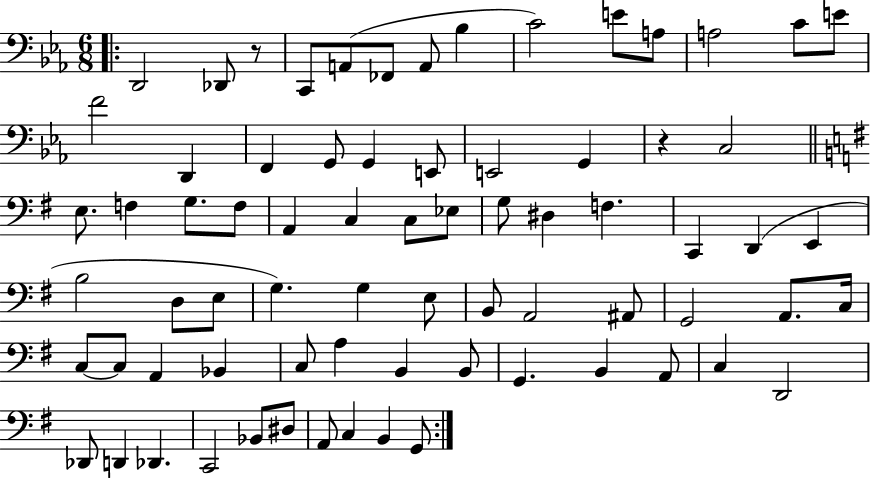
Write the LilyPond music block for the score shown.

{
  \clef bass
  \numericTimeSignature
  \time 6/8
  \key ees \major
  \repeat volta 2 { \bar ".|:" d,2 des,8 r8 | c,8 a,8( fes,8 a,8 bes4 | c'2) e'8 a8 | a2 c'8 e'8 | \break f'2 d,4 | f,4 g,8 g,4 e,8 | e,2 g,4 | r4 c2 | \break \bar "||" \break \key e \minor e8. f4 g8. f8 | a,4 c4 c8 ees8 | g8 dis4 f4. | c,4 d,4( e,4 | \break b2 d8 e8 | g4.) g4 e8 | b,8 a,2 ais,8 | g,2 a,8. c16 | \break c8~ c8 a,4 bes,4 | c8 a4 b,4 b,8 | g,4. b,4 a,8 | c4 d,2 | \break des,8 d,4 des,4. | c,2 bes,8 dis8 | a,8 c4 b,4 g,8 | }
}